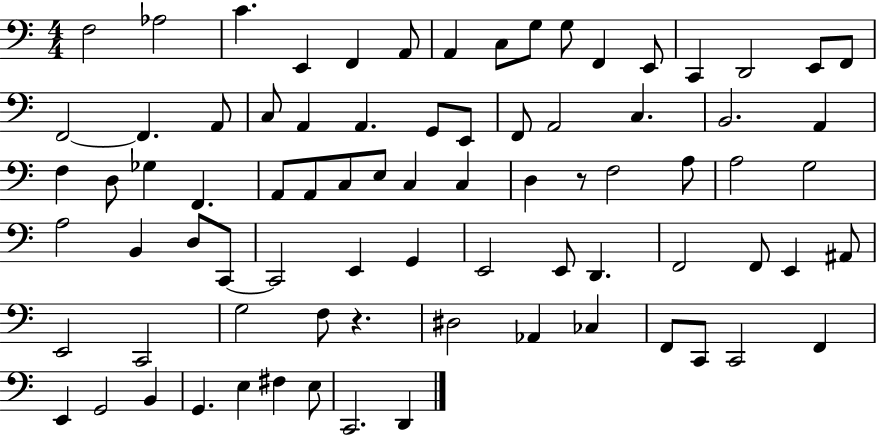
X:1
T:
M:4/4
L:1/8
K:C clef=bass
F,4 _A,4 | C3 E,,2 F,,2 A,, | A,,2 C, G, G, F,,2 E,, | C,,2 D,,4 E,, F,, |
F,,4- F,,3 A,, | C, A,,2 A,,3 G,, E,, | F,, A,,4 C,3 | B,,6 A,,2 |
F,2 D, _G,2 F,,3 | A,, A,, C, E, C,2 C,2 | D,2 z F,4 A, | A,4 G,4 |
A,4 B,,2 D, C,,- | C,,4 E,,2 G,,2 | E,,4 E,, D,,3 | F,,4 F,, E,,2 ^A,, |
E,,4 C,,4 | G,4 F, z3 | ^D,4 _A,,2 _C,2 | F,, C,, C,,4 F,,2 |
E,,2 G,,4 B,,2 | G,,3 E,2 ^F,2 E, | C,,6 D,,2 |]